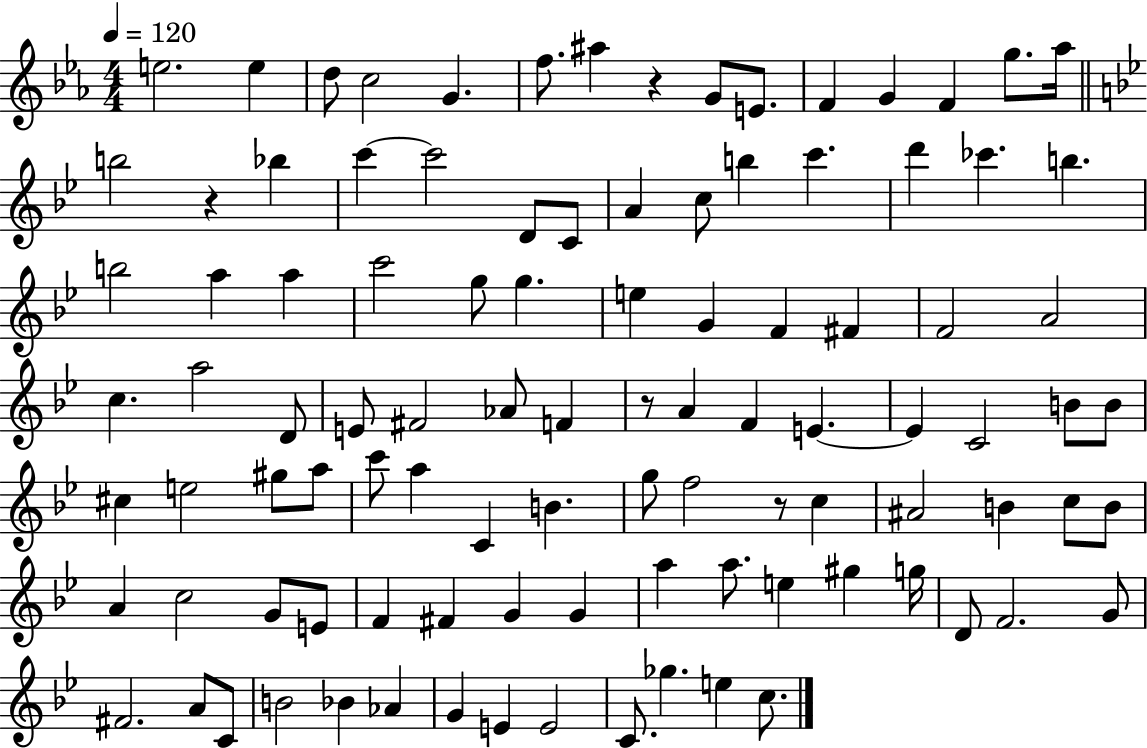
{
  \clef treble
  \numericTimeSignature
  \time 4/4
  \key ees \major
  \tempo 4 = 120
  e''2. e''4 | d''8 c''2 g'4. | f''8. ais''4 r4 g'8 e'8. | f'4 g'4 f'4 g''8. aes''16 | \break \bar "||" \break \key g \minor b''2 r4 bes''4 | c'''4~ c'''2 d'8 c'8 | a'4 c''8 b''4 c'''4. | d'''4 ces'''4. b''4. | \break b''2 a''4 a''4 | c'''2 g''8 g''4. | e''4 g'4 f'4 fis'4 | f'2 a'2 | \break c''4. a''2 d'8 | e'8 fis'2 aes'8 f'4 | r8 a'4 f'4 e'4.~ | e'4 c'2 b'8 b'8 | \break cis''4 e''2 gis''8 a''8 | c'''8 a''4 c'4 b'4. | g''8 f''2 r8 c''4 | ais'2 b'4 c''8 b'8 | \break a'4 c''2 g'8 e'8 | f'4 fis'4 g'4 g'4 | a''4 a''8. e''4 gis''4 g''16 | d'8 f'2. g'8 | \break fis'2. a'8 c'8 | b'2 bes'4 aes'4 | g'4 e'4 e'2 | c'8. ges''4. e''4 c''8. | \break \bar "|."
}